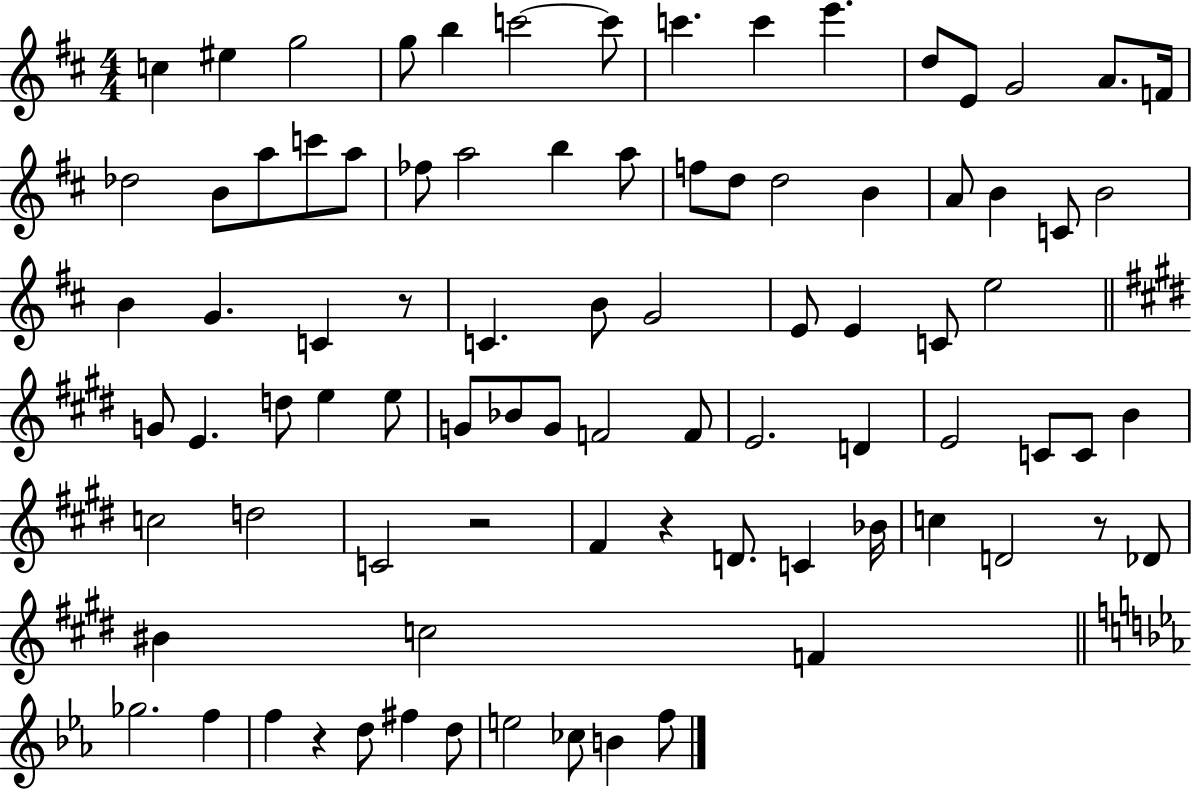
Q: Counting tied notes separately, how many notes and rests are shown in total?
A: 86